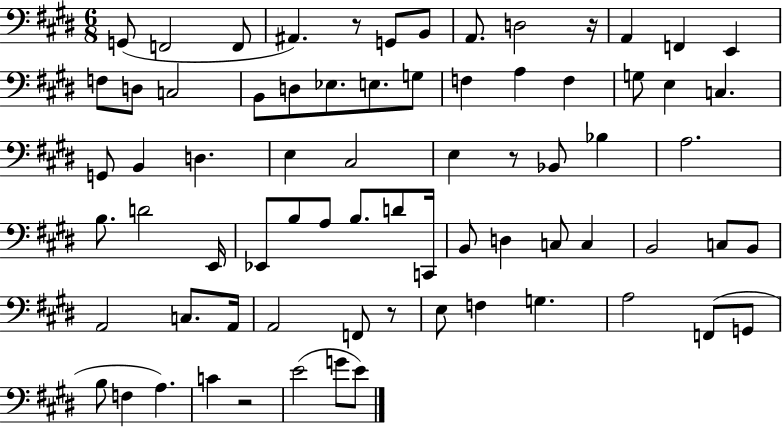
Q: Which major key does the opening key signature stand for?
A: E major